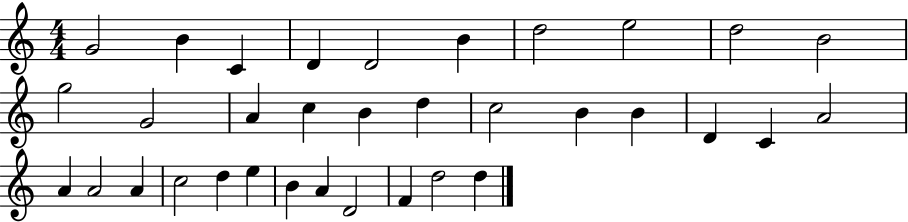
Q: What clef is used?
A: treble